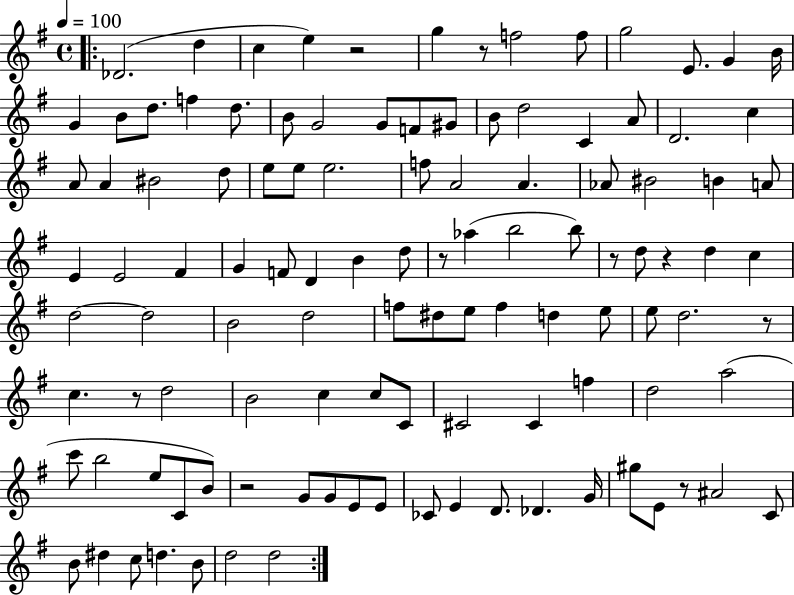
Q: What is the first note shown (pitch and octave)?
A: Db4